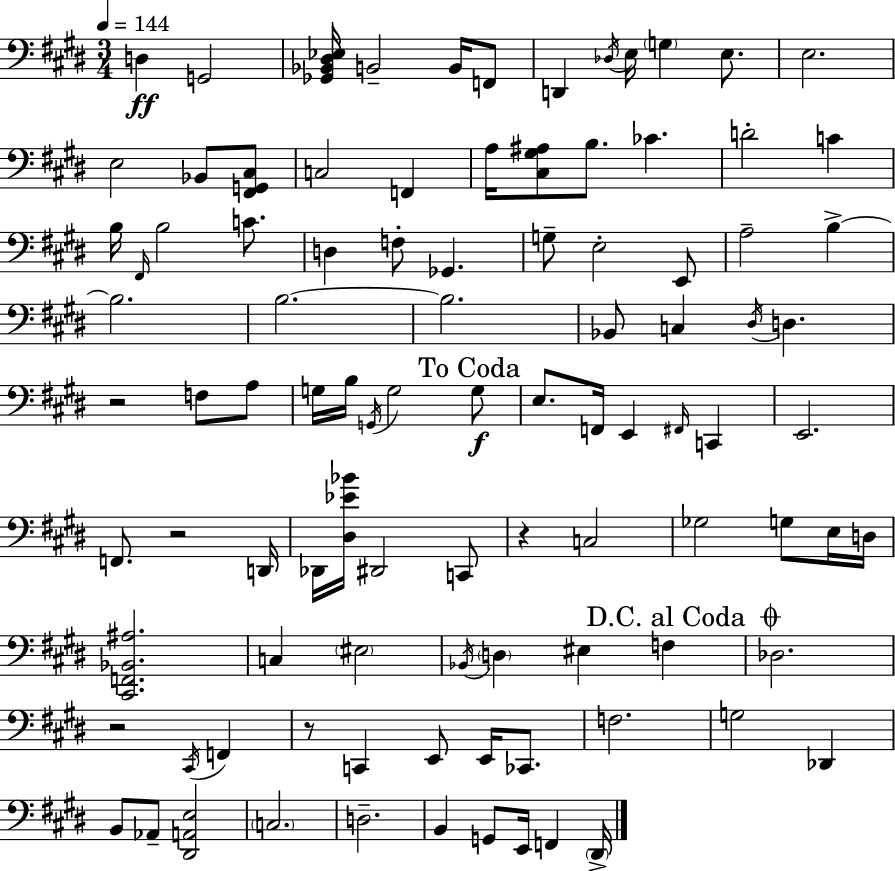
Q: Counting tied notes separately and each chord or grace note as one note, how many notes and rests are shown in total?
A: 98